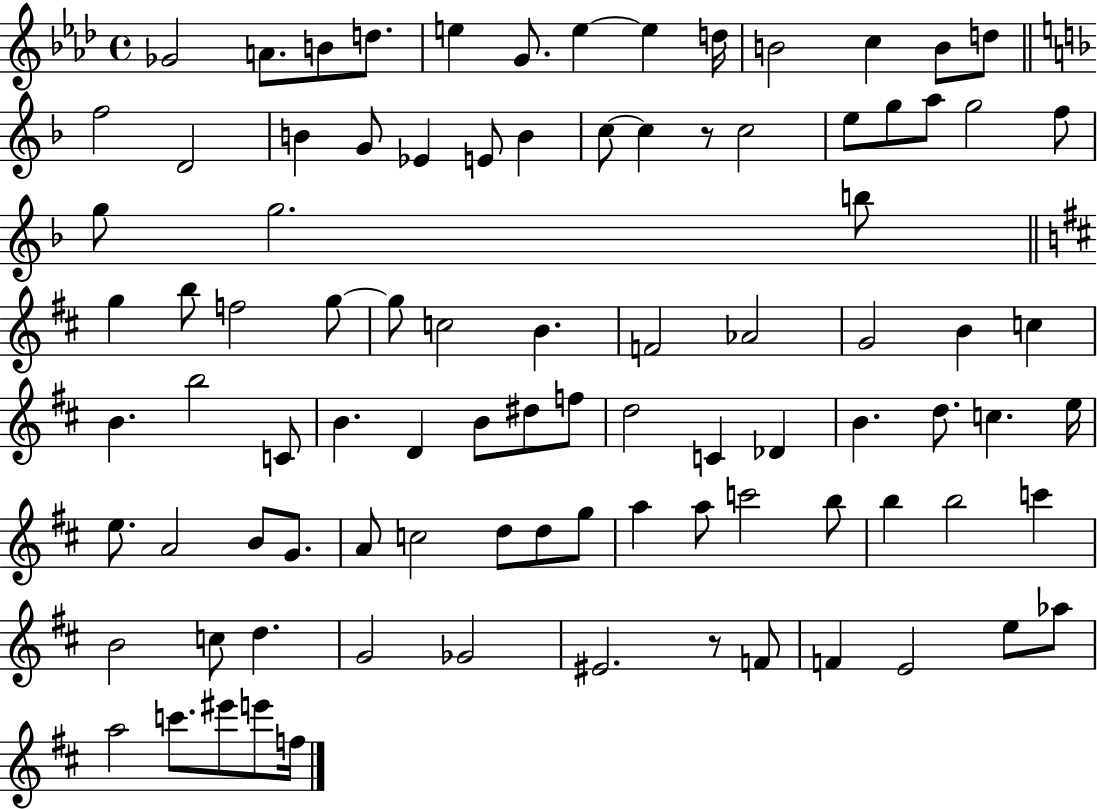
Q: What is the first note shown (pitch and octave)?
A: Gb4